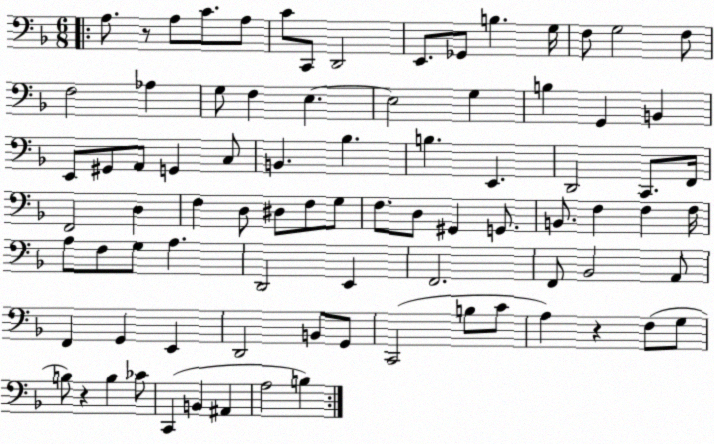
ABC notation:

X:1
T:
M:6/8
L:1/8
K:F clef=bass
|: A,3/2 z A, C3/2 A, | C C,, D,,4 | E,,3/2 _G,, =B,3 =G,/2 | F, G,4 F, |
F,4 _A,2 | G, F,2 E,3- | E,4 G,2 | =B,2 G,,2 =B,,2 |
E,, ^G,, A,, =G,,2 C, | =B,,3 _B,3 | =B,3 E,,3 | D,,4 C,,3/2 F,,/2 |
F,,4 D,2 | F,2 D, ^D, F, G, | F,3/2 D, ^G,,2 =G,,3/2 | =B,,3/2 F,2 F,2 F,/2 |
A, F, G, A,3 | D,,4 E,,2 | F,,6 | F,, B,,4 A,, |
F,,2 G,,2 E,,2 | D,,4 =B,, G,, | (C,,4 =B, C | A,2) z2 (F, G, |
=B,) z2 =B,2 _C | (C,,2 =B,,2 ^A,,2 | A,4 =B,2) :|